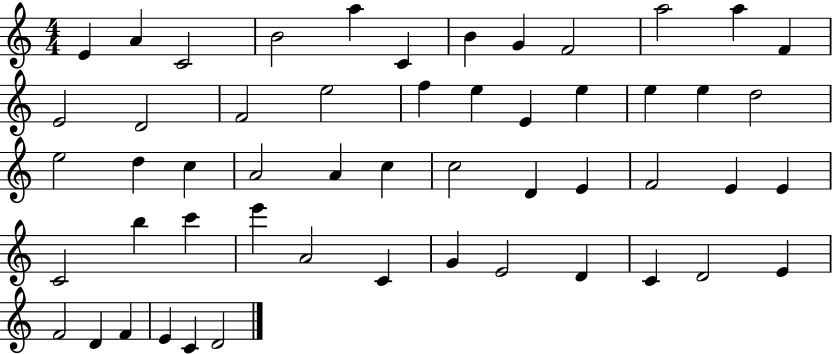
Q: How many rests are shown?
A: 0